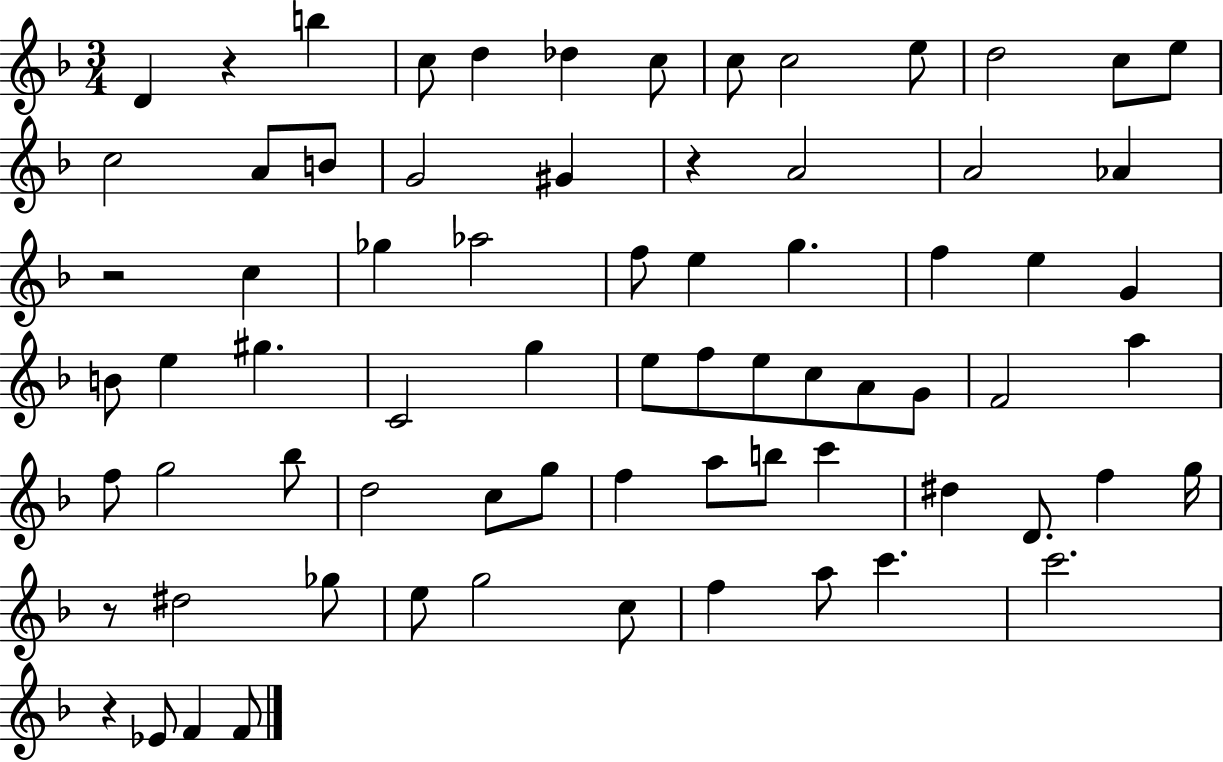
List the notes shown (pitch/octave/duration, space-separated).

D4/q R/q B5/q C5/e D5/q Db5/q C5/e C5/e C5/h E5/e D5/h C5/e E5/e C5/h A4/e B4/e G4/h G#4/q R/q A4/h A4/h Ab4/q R/h C5/q Gb5/q Ab5/h F5/e E5/q G5/q. F5/q E5/q G4/q B4/e E5/q G#5/q. C4/h G5/q E5/e F5/e E5/e C5/e A4/e G4/e F4/h A5/q F5/e G5/h Bb5/e D5/h C5/e G5/e F5/q A5/e B5/e C6/q D#5/q D4/e. F5/q G5/s R/e D#5/h Gb5/e E5/e G5/h C5/e F5/q A5/e C6/q. C6/h. R/q Eb4/e F4/q F4/e